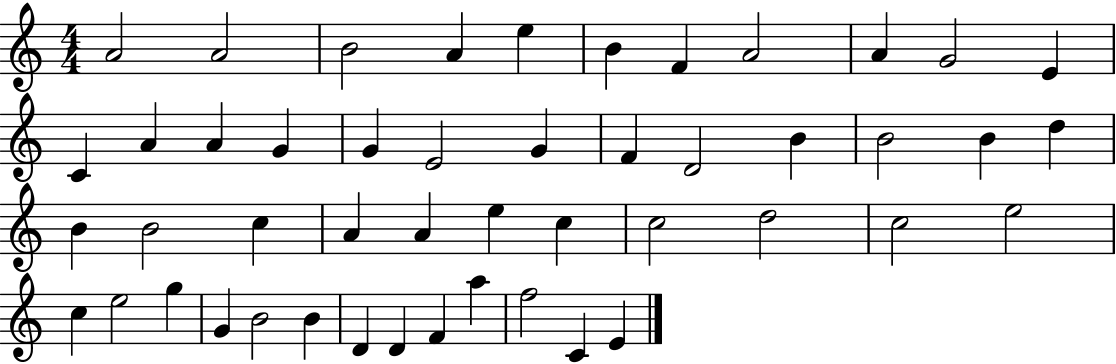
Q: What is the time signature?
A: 4/4